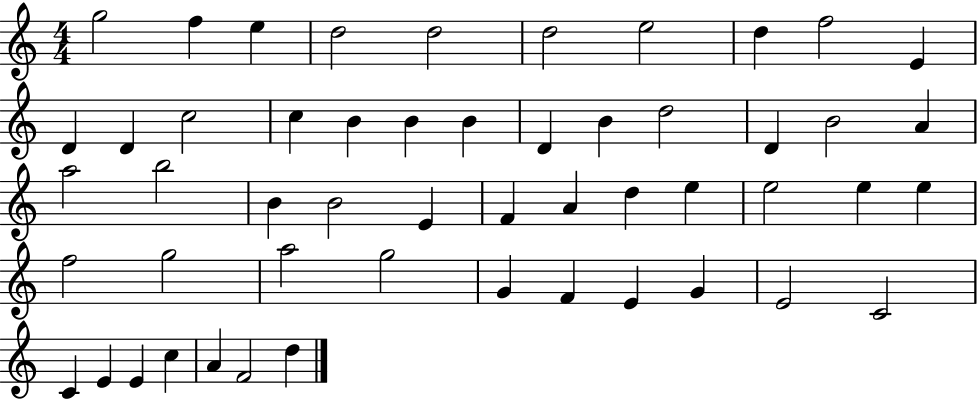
X:1
T:
M:4/4
L:1/8
K:C
g4 f2 e2 | d4 d4 | d4 e4 | d2 f4 E2 |
D2 D2 c4 | c2 B2 B2 B2 | D2 B2 d4 | D2 B4 A2 |
a4 b4 | B2 B4 E2 | F2 A2 d2 e2 | e4 e2 e2 |
f4 g4 | a4 g4 | G2 F2 E2 G2 | E4 C4 |
C2 E2 E2 c2 | A2 F4 d2 |]